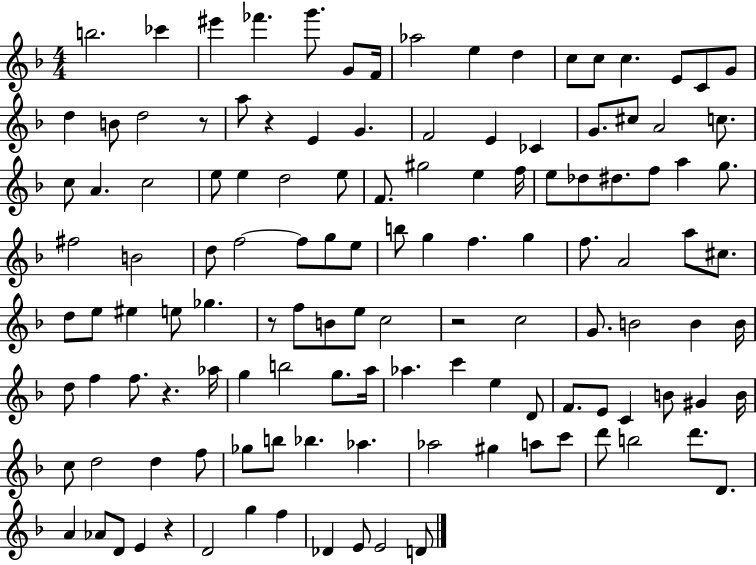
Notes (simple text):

B5/h. Cb6/q E#6/q Fb6/q. G6/e. G4/e F4/s Ab5/h E5/q D5/q C5/e C5/e C5/q. E4/e C4/e G4/e D5/q B4/e D5/h R/e A5/e R/q E4/q G4/q. F4/h E4/q Cb4/q G4/e. C#5/e A4/h C5/e. C5/e A4/q. C5/h E5/e E5/q D5/h E5/e F4/e. G#5/h E5/q F5/s E5/e Db5/e D#5/e. F5/e A5/q G5/e. F#5/h B4/h D5/e F5/h F5/e G5/e E5/e B5/e G5/q F5/q. G5/q F5/e. A4/h A5/e C#5/e. D5/e E5/e E#5/q E5/e Gb5/q. R/e F5/e B4/e E5/e C5/h R/h C5/h G4/e. B4/h B4/q B4/s D5/e F5/q F5/e. R/q. Ab5/s G5/q B5/h G5/e. A5/s Ab5/q. C6/q E5/q D4/e F4/e. E4/e C4/q B4/e G#4/q B4/s C5/e D5/h D5/q F5/e Gb5/e B5/e Bb5/q. Ab5/q. Ab5/h G#5/q A5/e C6/e D6/e B5/h D6/e. D4/e. A4/q Ab4/e D4/e E4/q R/q D4/h G5/q F5/q Db4/q E4/e E4/h D4/e